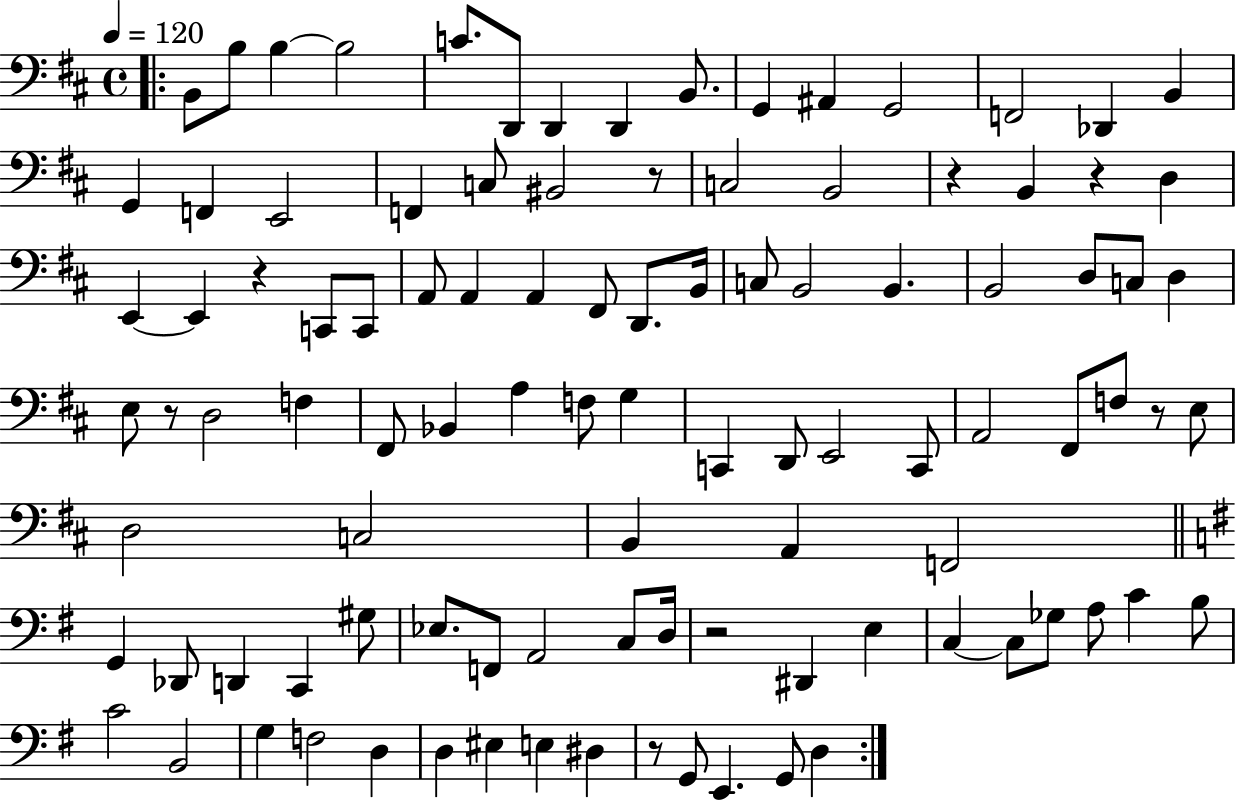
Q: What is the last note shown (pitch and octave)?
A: D3